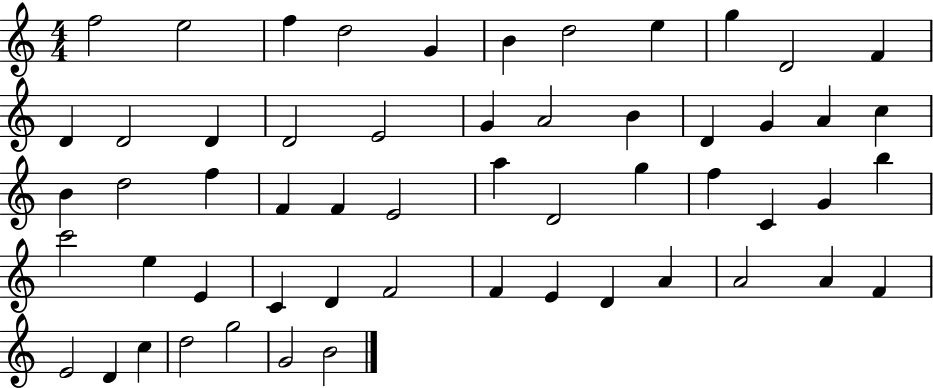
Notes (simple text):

F5/h E5/h F5/q D5/h G4/q B4/q D5/h E5/q G5/q D4/h F4/q D4/q D4/h D4/q D4/h E4/h G4/q A4/h B4/q D4/q G4/q A4/q C5/q B4/q D5/h F5/q F4/q F4/q E4/h A5/q D4/h G5/q F5/q C4/q G4/q B5/q C6/h E5/q E4/q C4/q D4/q F4/h F4/q E4/q D4/q A4/q A4/h A4/q F4/q E4/h D4/q C5/q D5/h G5/h G4/h B4/h